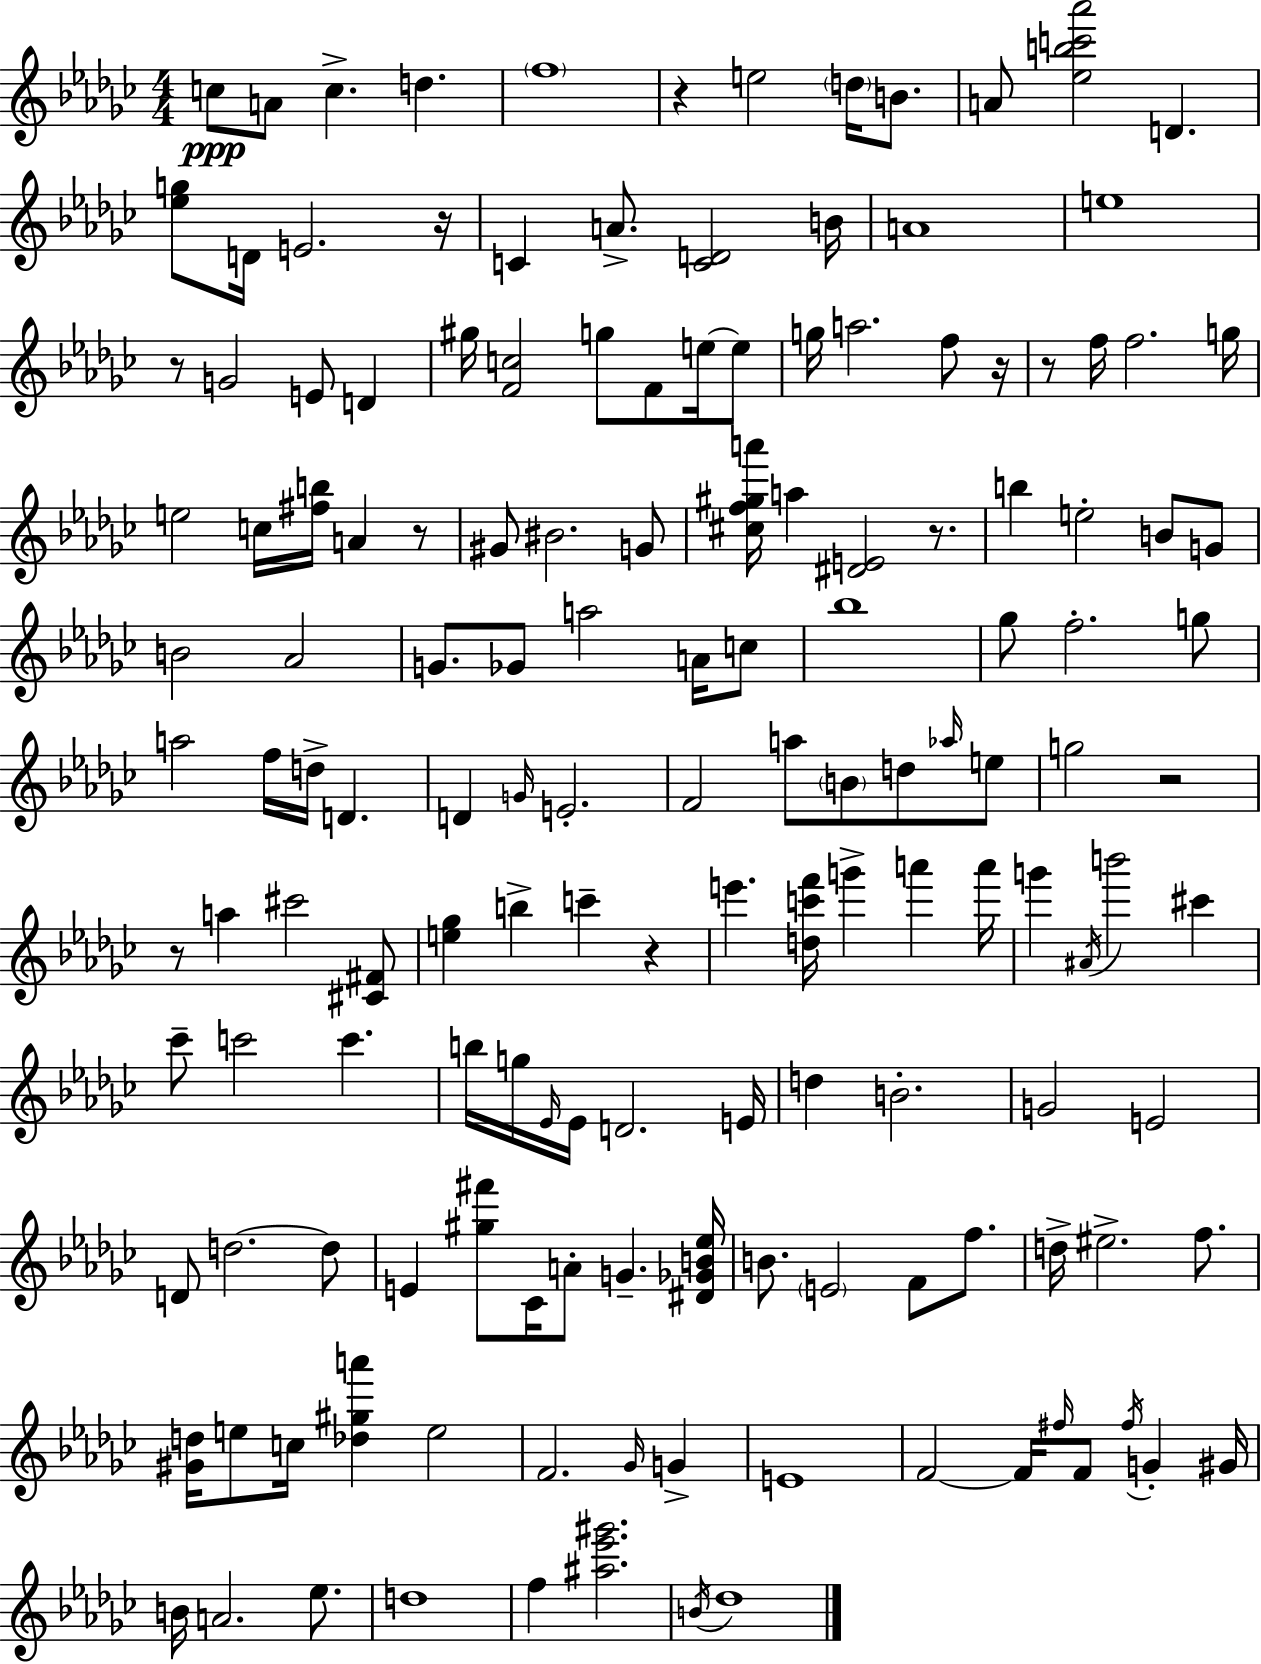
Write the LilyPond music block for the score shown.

{
  \clef treble
  \numericTimeSignature
  \time 4/4
  \key ees \minor
  c''8\ppp a'8 c''4.-> d''4. | \parenthesize f''1 | r4 e''2 \parenthesize d''16 b'8. | a'8 <ees'' b'' c''' aes'''>2 d'4. | \break <ees'' g''>8 d'16 e'2. r16 | c'4 a'8.-> <c' d'>2 b'16 | a'1 | e''1 | \break r8 g'2 e'8 d'4 | gis''16 <f' c''>2 g''8 f'8 e''16~ e''8 | g''16 a''2. f''8 r16 | r8 f''16 f''2. g''16 | \break e''2 c''16 <fis'' b''>16 a'4 r8 | gis'8 bis'2. g'8 | <cis'' f'' gis'' a'''>16 a''4 <dis' e'>2 r8. | b''4 e''2-. b'8 g'8 | \break b'2 aes'2 | g'8. ges'8 a''2 a'16 c''8 | bes''1 | ges''8 f''2.-. g''8 | \break a''2 f''16 d''16-> d'4. | d'4 \grace { g'16 } e'2.-. | f'2 a''8 \parenthesize b'8 d''8 \grace { aes''16 } e''8 | g''2 r2 | \break r8 a''4 cis'''2 <cis' fis'>8 | <e'' ges''>4 b''4-> c'''4-- r4 | e'''4. <d'' c''' f'''>16 g'''4-> a'''4 a'''16 | g'''4 \acciaccatura { ais'16 } b'''2 cis'''4 | \break ces'''8-- c'''2 c'''4. | b''16 g''16 \grace { ees'16 } ees'16 d'2. e'16 | d''4 b'2.-. | g'2 e'2 | \break d'8 d''2.~ d''8 | e'4 <gis'' fis'''>8 ces'16 a'8-. g'4.-- <dis' ges' b' ees''>16 | b'8. \parenthesize e'2 f'8 f''8. | d''16-> eis''2.-> f''8. | \break <gis' d''>16 e''8 c''16 <des'' gis'' a'''>4 e''2 | f'2. \grace { ges'16 } g'4-> | e'1 | f'2~ f'16 \grace { fis''16 } f'8 \acciaccatura { fis''16 } g'4-. gis'16 | \break b'16 a'2. ees''8. | d''1 | f''4 <ais'' ees''' gis'''>2. | \acciaccatura { b'16 } des''1 | \break \bar "|."
}